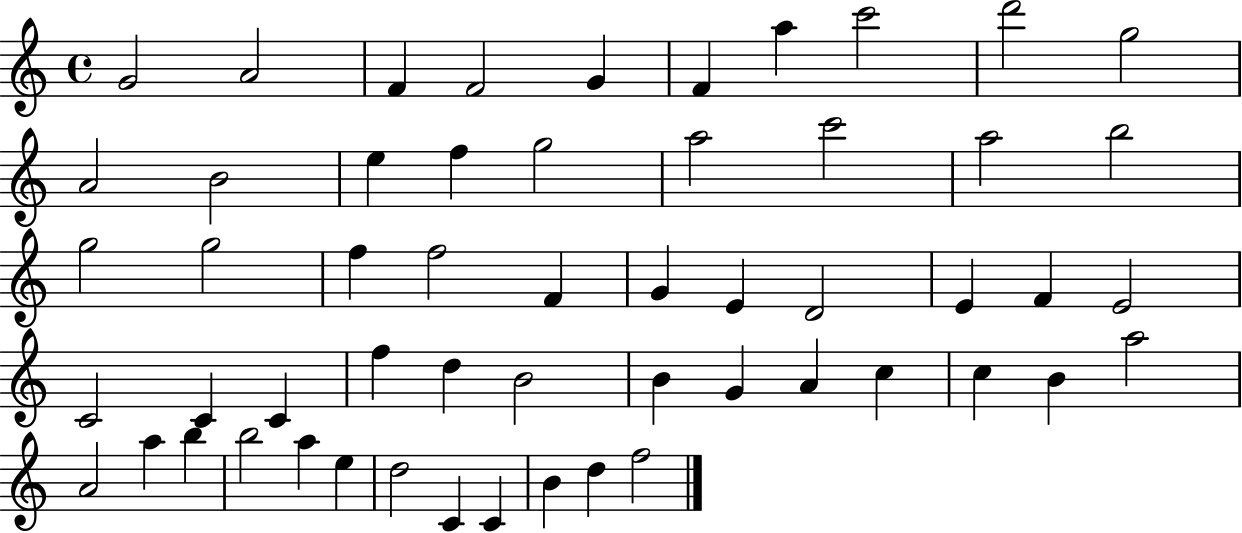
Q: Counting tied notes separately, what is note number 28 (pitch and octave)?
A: E4